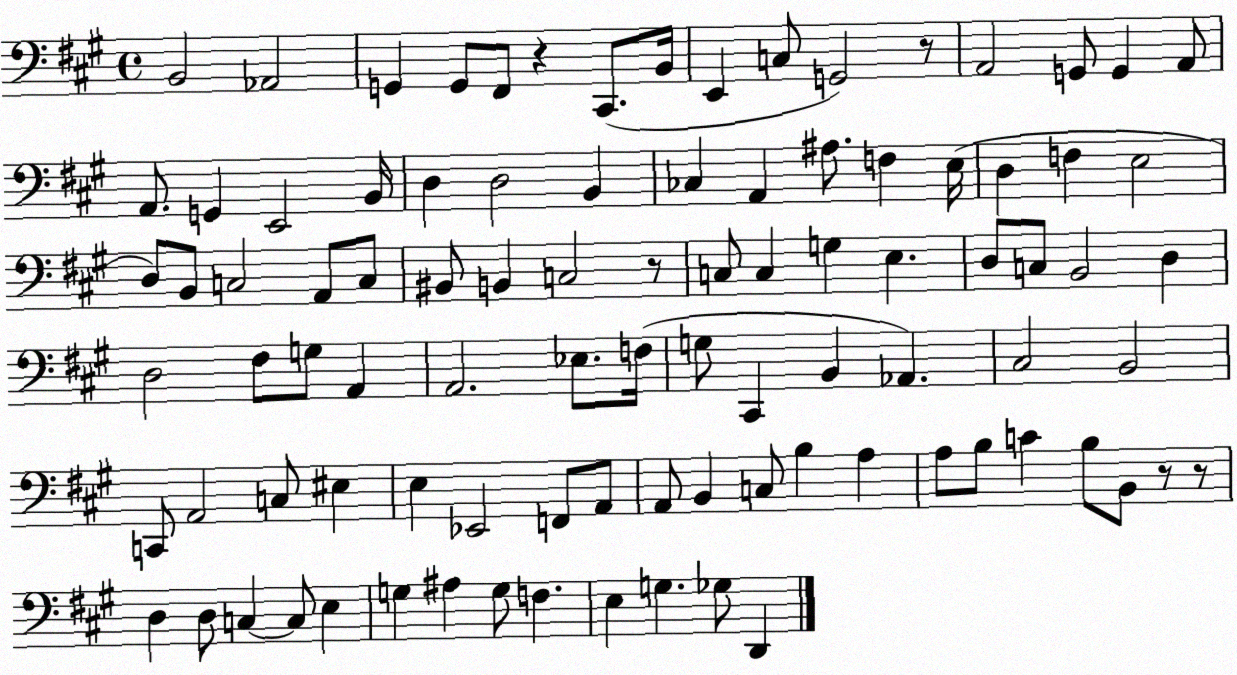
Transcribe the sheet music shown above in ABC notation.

X:1
T:
M:C
L:1/8
K:A clef=bass
B,,4 _A,,4 | =G,,2 =G,, F,, z2 (C,,3/2 B,,/2 | E,,2 =C, =G,,4) z | A,,4 =G,, =G,,2 A,, |
A,,3/2 =G,,2 E,,4 B,,/2 | D,2 D,4 B,,2 | _C,2 A,,2 ^A,3/2 =F,2 (E,/2 | D,2 =F,2 E,4 |
D,) B,, =C,4 A,, =C, | ^B,, =B,,2 =C,4 z | =C, =C,2 =G,2 E,3 | D, =C, B,,4 D,2 |
D,4 F, =G, A,,2 | A,,6 _E,3/2 (=F,/2 | =G, C,,2 B,,2 _A,,3) | C,4 B,,4 |
=C,, A,,4 =C, ^E,2 | E,2 _E,,4 =F,, A,, | A,, B,,2 =C, B,2 A,2 | A, B, =C2 B, B,, z z |
D,2 D, =C,2- =C, E,2 | =G,2 ^A,2 =G, =F,3 | E,2 =G,3 _G, D,,2 |]